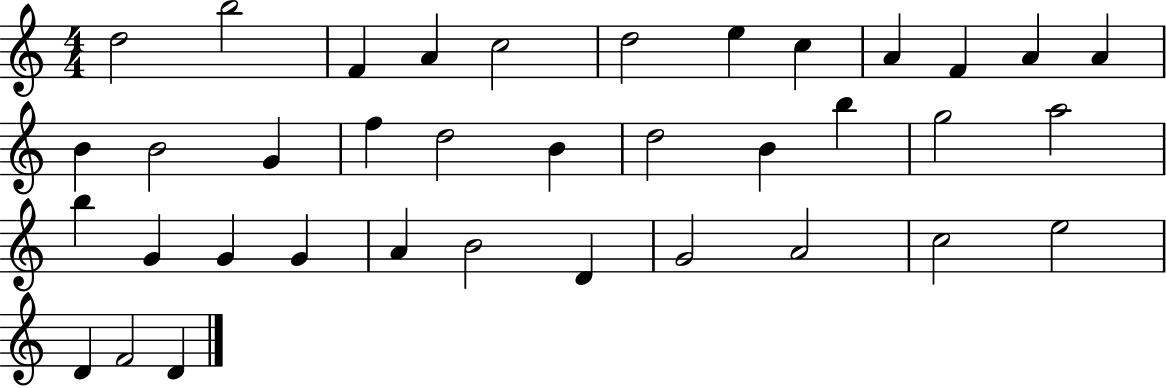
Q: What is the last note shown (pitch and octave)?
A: D4